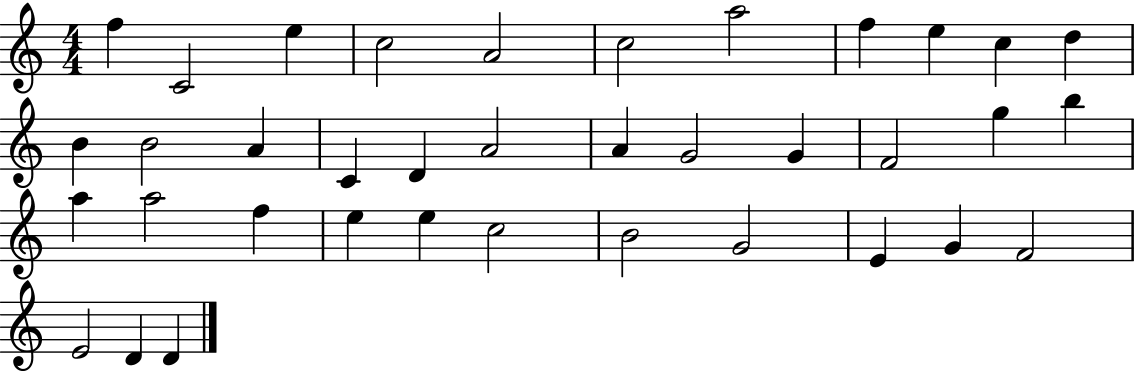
{
  \clef treble
  \numericTimeSignature
  \time 4/4
  \key c \major
  f''4 c'2 e''4 | c''2 a'2 | c''2 a''2 | f''4 e''4 c''4 d''4 | \break b'4 b'2 a'4 | c'4 d'4 a'2 | a'4 g'2 g'4 | f'2 g''4 b''4 | \break a''4 a''2 f''4 | e''4 e''4 c''2 | b'2 g'2 | e'4 g'4 f'2 | \break e'2 d'4 d'4 | \bar "|."
}